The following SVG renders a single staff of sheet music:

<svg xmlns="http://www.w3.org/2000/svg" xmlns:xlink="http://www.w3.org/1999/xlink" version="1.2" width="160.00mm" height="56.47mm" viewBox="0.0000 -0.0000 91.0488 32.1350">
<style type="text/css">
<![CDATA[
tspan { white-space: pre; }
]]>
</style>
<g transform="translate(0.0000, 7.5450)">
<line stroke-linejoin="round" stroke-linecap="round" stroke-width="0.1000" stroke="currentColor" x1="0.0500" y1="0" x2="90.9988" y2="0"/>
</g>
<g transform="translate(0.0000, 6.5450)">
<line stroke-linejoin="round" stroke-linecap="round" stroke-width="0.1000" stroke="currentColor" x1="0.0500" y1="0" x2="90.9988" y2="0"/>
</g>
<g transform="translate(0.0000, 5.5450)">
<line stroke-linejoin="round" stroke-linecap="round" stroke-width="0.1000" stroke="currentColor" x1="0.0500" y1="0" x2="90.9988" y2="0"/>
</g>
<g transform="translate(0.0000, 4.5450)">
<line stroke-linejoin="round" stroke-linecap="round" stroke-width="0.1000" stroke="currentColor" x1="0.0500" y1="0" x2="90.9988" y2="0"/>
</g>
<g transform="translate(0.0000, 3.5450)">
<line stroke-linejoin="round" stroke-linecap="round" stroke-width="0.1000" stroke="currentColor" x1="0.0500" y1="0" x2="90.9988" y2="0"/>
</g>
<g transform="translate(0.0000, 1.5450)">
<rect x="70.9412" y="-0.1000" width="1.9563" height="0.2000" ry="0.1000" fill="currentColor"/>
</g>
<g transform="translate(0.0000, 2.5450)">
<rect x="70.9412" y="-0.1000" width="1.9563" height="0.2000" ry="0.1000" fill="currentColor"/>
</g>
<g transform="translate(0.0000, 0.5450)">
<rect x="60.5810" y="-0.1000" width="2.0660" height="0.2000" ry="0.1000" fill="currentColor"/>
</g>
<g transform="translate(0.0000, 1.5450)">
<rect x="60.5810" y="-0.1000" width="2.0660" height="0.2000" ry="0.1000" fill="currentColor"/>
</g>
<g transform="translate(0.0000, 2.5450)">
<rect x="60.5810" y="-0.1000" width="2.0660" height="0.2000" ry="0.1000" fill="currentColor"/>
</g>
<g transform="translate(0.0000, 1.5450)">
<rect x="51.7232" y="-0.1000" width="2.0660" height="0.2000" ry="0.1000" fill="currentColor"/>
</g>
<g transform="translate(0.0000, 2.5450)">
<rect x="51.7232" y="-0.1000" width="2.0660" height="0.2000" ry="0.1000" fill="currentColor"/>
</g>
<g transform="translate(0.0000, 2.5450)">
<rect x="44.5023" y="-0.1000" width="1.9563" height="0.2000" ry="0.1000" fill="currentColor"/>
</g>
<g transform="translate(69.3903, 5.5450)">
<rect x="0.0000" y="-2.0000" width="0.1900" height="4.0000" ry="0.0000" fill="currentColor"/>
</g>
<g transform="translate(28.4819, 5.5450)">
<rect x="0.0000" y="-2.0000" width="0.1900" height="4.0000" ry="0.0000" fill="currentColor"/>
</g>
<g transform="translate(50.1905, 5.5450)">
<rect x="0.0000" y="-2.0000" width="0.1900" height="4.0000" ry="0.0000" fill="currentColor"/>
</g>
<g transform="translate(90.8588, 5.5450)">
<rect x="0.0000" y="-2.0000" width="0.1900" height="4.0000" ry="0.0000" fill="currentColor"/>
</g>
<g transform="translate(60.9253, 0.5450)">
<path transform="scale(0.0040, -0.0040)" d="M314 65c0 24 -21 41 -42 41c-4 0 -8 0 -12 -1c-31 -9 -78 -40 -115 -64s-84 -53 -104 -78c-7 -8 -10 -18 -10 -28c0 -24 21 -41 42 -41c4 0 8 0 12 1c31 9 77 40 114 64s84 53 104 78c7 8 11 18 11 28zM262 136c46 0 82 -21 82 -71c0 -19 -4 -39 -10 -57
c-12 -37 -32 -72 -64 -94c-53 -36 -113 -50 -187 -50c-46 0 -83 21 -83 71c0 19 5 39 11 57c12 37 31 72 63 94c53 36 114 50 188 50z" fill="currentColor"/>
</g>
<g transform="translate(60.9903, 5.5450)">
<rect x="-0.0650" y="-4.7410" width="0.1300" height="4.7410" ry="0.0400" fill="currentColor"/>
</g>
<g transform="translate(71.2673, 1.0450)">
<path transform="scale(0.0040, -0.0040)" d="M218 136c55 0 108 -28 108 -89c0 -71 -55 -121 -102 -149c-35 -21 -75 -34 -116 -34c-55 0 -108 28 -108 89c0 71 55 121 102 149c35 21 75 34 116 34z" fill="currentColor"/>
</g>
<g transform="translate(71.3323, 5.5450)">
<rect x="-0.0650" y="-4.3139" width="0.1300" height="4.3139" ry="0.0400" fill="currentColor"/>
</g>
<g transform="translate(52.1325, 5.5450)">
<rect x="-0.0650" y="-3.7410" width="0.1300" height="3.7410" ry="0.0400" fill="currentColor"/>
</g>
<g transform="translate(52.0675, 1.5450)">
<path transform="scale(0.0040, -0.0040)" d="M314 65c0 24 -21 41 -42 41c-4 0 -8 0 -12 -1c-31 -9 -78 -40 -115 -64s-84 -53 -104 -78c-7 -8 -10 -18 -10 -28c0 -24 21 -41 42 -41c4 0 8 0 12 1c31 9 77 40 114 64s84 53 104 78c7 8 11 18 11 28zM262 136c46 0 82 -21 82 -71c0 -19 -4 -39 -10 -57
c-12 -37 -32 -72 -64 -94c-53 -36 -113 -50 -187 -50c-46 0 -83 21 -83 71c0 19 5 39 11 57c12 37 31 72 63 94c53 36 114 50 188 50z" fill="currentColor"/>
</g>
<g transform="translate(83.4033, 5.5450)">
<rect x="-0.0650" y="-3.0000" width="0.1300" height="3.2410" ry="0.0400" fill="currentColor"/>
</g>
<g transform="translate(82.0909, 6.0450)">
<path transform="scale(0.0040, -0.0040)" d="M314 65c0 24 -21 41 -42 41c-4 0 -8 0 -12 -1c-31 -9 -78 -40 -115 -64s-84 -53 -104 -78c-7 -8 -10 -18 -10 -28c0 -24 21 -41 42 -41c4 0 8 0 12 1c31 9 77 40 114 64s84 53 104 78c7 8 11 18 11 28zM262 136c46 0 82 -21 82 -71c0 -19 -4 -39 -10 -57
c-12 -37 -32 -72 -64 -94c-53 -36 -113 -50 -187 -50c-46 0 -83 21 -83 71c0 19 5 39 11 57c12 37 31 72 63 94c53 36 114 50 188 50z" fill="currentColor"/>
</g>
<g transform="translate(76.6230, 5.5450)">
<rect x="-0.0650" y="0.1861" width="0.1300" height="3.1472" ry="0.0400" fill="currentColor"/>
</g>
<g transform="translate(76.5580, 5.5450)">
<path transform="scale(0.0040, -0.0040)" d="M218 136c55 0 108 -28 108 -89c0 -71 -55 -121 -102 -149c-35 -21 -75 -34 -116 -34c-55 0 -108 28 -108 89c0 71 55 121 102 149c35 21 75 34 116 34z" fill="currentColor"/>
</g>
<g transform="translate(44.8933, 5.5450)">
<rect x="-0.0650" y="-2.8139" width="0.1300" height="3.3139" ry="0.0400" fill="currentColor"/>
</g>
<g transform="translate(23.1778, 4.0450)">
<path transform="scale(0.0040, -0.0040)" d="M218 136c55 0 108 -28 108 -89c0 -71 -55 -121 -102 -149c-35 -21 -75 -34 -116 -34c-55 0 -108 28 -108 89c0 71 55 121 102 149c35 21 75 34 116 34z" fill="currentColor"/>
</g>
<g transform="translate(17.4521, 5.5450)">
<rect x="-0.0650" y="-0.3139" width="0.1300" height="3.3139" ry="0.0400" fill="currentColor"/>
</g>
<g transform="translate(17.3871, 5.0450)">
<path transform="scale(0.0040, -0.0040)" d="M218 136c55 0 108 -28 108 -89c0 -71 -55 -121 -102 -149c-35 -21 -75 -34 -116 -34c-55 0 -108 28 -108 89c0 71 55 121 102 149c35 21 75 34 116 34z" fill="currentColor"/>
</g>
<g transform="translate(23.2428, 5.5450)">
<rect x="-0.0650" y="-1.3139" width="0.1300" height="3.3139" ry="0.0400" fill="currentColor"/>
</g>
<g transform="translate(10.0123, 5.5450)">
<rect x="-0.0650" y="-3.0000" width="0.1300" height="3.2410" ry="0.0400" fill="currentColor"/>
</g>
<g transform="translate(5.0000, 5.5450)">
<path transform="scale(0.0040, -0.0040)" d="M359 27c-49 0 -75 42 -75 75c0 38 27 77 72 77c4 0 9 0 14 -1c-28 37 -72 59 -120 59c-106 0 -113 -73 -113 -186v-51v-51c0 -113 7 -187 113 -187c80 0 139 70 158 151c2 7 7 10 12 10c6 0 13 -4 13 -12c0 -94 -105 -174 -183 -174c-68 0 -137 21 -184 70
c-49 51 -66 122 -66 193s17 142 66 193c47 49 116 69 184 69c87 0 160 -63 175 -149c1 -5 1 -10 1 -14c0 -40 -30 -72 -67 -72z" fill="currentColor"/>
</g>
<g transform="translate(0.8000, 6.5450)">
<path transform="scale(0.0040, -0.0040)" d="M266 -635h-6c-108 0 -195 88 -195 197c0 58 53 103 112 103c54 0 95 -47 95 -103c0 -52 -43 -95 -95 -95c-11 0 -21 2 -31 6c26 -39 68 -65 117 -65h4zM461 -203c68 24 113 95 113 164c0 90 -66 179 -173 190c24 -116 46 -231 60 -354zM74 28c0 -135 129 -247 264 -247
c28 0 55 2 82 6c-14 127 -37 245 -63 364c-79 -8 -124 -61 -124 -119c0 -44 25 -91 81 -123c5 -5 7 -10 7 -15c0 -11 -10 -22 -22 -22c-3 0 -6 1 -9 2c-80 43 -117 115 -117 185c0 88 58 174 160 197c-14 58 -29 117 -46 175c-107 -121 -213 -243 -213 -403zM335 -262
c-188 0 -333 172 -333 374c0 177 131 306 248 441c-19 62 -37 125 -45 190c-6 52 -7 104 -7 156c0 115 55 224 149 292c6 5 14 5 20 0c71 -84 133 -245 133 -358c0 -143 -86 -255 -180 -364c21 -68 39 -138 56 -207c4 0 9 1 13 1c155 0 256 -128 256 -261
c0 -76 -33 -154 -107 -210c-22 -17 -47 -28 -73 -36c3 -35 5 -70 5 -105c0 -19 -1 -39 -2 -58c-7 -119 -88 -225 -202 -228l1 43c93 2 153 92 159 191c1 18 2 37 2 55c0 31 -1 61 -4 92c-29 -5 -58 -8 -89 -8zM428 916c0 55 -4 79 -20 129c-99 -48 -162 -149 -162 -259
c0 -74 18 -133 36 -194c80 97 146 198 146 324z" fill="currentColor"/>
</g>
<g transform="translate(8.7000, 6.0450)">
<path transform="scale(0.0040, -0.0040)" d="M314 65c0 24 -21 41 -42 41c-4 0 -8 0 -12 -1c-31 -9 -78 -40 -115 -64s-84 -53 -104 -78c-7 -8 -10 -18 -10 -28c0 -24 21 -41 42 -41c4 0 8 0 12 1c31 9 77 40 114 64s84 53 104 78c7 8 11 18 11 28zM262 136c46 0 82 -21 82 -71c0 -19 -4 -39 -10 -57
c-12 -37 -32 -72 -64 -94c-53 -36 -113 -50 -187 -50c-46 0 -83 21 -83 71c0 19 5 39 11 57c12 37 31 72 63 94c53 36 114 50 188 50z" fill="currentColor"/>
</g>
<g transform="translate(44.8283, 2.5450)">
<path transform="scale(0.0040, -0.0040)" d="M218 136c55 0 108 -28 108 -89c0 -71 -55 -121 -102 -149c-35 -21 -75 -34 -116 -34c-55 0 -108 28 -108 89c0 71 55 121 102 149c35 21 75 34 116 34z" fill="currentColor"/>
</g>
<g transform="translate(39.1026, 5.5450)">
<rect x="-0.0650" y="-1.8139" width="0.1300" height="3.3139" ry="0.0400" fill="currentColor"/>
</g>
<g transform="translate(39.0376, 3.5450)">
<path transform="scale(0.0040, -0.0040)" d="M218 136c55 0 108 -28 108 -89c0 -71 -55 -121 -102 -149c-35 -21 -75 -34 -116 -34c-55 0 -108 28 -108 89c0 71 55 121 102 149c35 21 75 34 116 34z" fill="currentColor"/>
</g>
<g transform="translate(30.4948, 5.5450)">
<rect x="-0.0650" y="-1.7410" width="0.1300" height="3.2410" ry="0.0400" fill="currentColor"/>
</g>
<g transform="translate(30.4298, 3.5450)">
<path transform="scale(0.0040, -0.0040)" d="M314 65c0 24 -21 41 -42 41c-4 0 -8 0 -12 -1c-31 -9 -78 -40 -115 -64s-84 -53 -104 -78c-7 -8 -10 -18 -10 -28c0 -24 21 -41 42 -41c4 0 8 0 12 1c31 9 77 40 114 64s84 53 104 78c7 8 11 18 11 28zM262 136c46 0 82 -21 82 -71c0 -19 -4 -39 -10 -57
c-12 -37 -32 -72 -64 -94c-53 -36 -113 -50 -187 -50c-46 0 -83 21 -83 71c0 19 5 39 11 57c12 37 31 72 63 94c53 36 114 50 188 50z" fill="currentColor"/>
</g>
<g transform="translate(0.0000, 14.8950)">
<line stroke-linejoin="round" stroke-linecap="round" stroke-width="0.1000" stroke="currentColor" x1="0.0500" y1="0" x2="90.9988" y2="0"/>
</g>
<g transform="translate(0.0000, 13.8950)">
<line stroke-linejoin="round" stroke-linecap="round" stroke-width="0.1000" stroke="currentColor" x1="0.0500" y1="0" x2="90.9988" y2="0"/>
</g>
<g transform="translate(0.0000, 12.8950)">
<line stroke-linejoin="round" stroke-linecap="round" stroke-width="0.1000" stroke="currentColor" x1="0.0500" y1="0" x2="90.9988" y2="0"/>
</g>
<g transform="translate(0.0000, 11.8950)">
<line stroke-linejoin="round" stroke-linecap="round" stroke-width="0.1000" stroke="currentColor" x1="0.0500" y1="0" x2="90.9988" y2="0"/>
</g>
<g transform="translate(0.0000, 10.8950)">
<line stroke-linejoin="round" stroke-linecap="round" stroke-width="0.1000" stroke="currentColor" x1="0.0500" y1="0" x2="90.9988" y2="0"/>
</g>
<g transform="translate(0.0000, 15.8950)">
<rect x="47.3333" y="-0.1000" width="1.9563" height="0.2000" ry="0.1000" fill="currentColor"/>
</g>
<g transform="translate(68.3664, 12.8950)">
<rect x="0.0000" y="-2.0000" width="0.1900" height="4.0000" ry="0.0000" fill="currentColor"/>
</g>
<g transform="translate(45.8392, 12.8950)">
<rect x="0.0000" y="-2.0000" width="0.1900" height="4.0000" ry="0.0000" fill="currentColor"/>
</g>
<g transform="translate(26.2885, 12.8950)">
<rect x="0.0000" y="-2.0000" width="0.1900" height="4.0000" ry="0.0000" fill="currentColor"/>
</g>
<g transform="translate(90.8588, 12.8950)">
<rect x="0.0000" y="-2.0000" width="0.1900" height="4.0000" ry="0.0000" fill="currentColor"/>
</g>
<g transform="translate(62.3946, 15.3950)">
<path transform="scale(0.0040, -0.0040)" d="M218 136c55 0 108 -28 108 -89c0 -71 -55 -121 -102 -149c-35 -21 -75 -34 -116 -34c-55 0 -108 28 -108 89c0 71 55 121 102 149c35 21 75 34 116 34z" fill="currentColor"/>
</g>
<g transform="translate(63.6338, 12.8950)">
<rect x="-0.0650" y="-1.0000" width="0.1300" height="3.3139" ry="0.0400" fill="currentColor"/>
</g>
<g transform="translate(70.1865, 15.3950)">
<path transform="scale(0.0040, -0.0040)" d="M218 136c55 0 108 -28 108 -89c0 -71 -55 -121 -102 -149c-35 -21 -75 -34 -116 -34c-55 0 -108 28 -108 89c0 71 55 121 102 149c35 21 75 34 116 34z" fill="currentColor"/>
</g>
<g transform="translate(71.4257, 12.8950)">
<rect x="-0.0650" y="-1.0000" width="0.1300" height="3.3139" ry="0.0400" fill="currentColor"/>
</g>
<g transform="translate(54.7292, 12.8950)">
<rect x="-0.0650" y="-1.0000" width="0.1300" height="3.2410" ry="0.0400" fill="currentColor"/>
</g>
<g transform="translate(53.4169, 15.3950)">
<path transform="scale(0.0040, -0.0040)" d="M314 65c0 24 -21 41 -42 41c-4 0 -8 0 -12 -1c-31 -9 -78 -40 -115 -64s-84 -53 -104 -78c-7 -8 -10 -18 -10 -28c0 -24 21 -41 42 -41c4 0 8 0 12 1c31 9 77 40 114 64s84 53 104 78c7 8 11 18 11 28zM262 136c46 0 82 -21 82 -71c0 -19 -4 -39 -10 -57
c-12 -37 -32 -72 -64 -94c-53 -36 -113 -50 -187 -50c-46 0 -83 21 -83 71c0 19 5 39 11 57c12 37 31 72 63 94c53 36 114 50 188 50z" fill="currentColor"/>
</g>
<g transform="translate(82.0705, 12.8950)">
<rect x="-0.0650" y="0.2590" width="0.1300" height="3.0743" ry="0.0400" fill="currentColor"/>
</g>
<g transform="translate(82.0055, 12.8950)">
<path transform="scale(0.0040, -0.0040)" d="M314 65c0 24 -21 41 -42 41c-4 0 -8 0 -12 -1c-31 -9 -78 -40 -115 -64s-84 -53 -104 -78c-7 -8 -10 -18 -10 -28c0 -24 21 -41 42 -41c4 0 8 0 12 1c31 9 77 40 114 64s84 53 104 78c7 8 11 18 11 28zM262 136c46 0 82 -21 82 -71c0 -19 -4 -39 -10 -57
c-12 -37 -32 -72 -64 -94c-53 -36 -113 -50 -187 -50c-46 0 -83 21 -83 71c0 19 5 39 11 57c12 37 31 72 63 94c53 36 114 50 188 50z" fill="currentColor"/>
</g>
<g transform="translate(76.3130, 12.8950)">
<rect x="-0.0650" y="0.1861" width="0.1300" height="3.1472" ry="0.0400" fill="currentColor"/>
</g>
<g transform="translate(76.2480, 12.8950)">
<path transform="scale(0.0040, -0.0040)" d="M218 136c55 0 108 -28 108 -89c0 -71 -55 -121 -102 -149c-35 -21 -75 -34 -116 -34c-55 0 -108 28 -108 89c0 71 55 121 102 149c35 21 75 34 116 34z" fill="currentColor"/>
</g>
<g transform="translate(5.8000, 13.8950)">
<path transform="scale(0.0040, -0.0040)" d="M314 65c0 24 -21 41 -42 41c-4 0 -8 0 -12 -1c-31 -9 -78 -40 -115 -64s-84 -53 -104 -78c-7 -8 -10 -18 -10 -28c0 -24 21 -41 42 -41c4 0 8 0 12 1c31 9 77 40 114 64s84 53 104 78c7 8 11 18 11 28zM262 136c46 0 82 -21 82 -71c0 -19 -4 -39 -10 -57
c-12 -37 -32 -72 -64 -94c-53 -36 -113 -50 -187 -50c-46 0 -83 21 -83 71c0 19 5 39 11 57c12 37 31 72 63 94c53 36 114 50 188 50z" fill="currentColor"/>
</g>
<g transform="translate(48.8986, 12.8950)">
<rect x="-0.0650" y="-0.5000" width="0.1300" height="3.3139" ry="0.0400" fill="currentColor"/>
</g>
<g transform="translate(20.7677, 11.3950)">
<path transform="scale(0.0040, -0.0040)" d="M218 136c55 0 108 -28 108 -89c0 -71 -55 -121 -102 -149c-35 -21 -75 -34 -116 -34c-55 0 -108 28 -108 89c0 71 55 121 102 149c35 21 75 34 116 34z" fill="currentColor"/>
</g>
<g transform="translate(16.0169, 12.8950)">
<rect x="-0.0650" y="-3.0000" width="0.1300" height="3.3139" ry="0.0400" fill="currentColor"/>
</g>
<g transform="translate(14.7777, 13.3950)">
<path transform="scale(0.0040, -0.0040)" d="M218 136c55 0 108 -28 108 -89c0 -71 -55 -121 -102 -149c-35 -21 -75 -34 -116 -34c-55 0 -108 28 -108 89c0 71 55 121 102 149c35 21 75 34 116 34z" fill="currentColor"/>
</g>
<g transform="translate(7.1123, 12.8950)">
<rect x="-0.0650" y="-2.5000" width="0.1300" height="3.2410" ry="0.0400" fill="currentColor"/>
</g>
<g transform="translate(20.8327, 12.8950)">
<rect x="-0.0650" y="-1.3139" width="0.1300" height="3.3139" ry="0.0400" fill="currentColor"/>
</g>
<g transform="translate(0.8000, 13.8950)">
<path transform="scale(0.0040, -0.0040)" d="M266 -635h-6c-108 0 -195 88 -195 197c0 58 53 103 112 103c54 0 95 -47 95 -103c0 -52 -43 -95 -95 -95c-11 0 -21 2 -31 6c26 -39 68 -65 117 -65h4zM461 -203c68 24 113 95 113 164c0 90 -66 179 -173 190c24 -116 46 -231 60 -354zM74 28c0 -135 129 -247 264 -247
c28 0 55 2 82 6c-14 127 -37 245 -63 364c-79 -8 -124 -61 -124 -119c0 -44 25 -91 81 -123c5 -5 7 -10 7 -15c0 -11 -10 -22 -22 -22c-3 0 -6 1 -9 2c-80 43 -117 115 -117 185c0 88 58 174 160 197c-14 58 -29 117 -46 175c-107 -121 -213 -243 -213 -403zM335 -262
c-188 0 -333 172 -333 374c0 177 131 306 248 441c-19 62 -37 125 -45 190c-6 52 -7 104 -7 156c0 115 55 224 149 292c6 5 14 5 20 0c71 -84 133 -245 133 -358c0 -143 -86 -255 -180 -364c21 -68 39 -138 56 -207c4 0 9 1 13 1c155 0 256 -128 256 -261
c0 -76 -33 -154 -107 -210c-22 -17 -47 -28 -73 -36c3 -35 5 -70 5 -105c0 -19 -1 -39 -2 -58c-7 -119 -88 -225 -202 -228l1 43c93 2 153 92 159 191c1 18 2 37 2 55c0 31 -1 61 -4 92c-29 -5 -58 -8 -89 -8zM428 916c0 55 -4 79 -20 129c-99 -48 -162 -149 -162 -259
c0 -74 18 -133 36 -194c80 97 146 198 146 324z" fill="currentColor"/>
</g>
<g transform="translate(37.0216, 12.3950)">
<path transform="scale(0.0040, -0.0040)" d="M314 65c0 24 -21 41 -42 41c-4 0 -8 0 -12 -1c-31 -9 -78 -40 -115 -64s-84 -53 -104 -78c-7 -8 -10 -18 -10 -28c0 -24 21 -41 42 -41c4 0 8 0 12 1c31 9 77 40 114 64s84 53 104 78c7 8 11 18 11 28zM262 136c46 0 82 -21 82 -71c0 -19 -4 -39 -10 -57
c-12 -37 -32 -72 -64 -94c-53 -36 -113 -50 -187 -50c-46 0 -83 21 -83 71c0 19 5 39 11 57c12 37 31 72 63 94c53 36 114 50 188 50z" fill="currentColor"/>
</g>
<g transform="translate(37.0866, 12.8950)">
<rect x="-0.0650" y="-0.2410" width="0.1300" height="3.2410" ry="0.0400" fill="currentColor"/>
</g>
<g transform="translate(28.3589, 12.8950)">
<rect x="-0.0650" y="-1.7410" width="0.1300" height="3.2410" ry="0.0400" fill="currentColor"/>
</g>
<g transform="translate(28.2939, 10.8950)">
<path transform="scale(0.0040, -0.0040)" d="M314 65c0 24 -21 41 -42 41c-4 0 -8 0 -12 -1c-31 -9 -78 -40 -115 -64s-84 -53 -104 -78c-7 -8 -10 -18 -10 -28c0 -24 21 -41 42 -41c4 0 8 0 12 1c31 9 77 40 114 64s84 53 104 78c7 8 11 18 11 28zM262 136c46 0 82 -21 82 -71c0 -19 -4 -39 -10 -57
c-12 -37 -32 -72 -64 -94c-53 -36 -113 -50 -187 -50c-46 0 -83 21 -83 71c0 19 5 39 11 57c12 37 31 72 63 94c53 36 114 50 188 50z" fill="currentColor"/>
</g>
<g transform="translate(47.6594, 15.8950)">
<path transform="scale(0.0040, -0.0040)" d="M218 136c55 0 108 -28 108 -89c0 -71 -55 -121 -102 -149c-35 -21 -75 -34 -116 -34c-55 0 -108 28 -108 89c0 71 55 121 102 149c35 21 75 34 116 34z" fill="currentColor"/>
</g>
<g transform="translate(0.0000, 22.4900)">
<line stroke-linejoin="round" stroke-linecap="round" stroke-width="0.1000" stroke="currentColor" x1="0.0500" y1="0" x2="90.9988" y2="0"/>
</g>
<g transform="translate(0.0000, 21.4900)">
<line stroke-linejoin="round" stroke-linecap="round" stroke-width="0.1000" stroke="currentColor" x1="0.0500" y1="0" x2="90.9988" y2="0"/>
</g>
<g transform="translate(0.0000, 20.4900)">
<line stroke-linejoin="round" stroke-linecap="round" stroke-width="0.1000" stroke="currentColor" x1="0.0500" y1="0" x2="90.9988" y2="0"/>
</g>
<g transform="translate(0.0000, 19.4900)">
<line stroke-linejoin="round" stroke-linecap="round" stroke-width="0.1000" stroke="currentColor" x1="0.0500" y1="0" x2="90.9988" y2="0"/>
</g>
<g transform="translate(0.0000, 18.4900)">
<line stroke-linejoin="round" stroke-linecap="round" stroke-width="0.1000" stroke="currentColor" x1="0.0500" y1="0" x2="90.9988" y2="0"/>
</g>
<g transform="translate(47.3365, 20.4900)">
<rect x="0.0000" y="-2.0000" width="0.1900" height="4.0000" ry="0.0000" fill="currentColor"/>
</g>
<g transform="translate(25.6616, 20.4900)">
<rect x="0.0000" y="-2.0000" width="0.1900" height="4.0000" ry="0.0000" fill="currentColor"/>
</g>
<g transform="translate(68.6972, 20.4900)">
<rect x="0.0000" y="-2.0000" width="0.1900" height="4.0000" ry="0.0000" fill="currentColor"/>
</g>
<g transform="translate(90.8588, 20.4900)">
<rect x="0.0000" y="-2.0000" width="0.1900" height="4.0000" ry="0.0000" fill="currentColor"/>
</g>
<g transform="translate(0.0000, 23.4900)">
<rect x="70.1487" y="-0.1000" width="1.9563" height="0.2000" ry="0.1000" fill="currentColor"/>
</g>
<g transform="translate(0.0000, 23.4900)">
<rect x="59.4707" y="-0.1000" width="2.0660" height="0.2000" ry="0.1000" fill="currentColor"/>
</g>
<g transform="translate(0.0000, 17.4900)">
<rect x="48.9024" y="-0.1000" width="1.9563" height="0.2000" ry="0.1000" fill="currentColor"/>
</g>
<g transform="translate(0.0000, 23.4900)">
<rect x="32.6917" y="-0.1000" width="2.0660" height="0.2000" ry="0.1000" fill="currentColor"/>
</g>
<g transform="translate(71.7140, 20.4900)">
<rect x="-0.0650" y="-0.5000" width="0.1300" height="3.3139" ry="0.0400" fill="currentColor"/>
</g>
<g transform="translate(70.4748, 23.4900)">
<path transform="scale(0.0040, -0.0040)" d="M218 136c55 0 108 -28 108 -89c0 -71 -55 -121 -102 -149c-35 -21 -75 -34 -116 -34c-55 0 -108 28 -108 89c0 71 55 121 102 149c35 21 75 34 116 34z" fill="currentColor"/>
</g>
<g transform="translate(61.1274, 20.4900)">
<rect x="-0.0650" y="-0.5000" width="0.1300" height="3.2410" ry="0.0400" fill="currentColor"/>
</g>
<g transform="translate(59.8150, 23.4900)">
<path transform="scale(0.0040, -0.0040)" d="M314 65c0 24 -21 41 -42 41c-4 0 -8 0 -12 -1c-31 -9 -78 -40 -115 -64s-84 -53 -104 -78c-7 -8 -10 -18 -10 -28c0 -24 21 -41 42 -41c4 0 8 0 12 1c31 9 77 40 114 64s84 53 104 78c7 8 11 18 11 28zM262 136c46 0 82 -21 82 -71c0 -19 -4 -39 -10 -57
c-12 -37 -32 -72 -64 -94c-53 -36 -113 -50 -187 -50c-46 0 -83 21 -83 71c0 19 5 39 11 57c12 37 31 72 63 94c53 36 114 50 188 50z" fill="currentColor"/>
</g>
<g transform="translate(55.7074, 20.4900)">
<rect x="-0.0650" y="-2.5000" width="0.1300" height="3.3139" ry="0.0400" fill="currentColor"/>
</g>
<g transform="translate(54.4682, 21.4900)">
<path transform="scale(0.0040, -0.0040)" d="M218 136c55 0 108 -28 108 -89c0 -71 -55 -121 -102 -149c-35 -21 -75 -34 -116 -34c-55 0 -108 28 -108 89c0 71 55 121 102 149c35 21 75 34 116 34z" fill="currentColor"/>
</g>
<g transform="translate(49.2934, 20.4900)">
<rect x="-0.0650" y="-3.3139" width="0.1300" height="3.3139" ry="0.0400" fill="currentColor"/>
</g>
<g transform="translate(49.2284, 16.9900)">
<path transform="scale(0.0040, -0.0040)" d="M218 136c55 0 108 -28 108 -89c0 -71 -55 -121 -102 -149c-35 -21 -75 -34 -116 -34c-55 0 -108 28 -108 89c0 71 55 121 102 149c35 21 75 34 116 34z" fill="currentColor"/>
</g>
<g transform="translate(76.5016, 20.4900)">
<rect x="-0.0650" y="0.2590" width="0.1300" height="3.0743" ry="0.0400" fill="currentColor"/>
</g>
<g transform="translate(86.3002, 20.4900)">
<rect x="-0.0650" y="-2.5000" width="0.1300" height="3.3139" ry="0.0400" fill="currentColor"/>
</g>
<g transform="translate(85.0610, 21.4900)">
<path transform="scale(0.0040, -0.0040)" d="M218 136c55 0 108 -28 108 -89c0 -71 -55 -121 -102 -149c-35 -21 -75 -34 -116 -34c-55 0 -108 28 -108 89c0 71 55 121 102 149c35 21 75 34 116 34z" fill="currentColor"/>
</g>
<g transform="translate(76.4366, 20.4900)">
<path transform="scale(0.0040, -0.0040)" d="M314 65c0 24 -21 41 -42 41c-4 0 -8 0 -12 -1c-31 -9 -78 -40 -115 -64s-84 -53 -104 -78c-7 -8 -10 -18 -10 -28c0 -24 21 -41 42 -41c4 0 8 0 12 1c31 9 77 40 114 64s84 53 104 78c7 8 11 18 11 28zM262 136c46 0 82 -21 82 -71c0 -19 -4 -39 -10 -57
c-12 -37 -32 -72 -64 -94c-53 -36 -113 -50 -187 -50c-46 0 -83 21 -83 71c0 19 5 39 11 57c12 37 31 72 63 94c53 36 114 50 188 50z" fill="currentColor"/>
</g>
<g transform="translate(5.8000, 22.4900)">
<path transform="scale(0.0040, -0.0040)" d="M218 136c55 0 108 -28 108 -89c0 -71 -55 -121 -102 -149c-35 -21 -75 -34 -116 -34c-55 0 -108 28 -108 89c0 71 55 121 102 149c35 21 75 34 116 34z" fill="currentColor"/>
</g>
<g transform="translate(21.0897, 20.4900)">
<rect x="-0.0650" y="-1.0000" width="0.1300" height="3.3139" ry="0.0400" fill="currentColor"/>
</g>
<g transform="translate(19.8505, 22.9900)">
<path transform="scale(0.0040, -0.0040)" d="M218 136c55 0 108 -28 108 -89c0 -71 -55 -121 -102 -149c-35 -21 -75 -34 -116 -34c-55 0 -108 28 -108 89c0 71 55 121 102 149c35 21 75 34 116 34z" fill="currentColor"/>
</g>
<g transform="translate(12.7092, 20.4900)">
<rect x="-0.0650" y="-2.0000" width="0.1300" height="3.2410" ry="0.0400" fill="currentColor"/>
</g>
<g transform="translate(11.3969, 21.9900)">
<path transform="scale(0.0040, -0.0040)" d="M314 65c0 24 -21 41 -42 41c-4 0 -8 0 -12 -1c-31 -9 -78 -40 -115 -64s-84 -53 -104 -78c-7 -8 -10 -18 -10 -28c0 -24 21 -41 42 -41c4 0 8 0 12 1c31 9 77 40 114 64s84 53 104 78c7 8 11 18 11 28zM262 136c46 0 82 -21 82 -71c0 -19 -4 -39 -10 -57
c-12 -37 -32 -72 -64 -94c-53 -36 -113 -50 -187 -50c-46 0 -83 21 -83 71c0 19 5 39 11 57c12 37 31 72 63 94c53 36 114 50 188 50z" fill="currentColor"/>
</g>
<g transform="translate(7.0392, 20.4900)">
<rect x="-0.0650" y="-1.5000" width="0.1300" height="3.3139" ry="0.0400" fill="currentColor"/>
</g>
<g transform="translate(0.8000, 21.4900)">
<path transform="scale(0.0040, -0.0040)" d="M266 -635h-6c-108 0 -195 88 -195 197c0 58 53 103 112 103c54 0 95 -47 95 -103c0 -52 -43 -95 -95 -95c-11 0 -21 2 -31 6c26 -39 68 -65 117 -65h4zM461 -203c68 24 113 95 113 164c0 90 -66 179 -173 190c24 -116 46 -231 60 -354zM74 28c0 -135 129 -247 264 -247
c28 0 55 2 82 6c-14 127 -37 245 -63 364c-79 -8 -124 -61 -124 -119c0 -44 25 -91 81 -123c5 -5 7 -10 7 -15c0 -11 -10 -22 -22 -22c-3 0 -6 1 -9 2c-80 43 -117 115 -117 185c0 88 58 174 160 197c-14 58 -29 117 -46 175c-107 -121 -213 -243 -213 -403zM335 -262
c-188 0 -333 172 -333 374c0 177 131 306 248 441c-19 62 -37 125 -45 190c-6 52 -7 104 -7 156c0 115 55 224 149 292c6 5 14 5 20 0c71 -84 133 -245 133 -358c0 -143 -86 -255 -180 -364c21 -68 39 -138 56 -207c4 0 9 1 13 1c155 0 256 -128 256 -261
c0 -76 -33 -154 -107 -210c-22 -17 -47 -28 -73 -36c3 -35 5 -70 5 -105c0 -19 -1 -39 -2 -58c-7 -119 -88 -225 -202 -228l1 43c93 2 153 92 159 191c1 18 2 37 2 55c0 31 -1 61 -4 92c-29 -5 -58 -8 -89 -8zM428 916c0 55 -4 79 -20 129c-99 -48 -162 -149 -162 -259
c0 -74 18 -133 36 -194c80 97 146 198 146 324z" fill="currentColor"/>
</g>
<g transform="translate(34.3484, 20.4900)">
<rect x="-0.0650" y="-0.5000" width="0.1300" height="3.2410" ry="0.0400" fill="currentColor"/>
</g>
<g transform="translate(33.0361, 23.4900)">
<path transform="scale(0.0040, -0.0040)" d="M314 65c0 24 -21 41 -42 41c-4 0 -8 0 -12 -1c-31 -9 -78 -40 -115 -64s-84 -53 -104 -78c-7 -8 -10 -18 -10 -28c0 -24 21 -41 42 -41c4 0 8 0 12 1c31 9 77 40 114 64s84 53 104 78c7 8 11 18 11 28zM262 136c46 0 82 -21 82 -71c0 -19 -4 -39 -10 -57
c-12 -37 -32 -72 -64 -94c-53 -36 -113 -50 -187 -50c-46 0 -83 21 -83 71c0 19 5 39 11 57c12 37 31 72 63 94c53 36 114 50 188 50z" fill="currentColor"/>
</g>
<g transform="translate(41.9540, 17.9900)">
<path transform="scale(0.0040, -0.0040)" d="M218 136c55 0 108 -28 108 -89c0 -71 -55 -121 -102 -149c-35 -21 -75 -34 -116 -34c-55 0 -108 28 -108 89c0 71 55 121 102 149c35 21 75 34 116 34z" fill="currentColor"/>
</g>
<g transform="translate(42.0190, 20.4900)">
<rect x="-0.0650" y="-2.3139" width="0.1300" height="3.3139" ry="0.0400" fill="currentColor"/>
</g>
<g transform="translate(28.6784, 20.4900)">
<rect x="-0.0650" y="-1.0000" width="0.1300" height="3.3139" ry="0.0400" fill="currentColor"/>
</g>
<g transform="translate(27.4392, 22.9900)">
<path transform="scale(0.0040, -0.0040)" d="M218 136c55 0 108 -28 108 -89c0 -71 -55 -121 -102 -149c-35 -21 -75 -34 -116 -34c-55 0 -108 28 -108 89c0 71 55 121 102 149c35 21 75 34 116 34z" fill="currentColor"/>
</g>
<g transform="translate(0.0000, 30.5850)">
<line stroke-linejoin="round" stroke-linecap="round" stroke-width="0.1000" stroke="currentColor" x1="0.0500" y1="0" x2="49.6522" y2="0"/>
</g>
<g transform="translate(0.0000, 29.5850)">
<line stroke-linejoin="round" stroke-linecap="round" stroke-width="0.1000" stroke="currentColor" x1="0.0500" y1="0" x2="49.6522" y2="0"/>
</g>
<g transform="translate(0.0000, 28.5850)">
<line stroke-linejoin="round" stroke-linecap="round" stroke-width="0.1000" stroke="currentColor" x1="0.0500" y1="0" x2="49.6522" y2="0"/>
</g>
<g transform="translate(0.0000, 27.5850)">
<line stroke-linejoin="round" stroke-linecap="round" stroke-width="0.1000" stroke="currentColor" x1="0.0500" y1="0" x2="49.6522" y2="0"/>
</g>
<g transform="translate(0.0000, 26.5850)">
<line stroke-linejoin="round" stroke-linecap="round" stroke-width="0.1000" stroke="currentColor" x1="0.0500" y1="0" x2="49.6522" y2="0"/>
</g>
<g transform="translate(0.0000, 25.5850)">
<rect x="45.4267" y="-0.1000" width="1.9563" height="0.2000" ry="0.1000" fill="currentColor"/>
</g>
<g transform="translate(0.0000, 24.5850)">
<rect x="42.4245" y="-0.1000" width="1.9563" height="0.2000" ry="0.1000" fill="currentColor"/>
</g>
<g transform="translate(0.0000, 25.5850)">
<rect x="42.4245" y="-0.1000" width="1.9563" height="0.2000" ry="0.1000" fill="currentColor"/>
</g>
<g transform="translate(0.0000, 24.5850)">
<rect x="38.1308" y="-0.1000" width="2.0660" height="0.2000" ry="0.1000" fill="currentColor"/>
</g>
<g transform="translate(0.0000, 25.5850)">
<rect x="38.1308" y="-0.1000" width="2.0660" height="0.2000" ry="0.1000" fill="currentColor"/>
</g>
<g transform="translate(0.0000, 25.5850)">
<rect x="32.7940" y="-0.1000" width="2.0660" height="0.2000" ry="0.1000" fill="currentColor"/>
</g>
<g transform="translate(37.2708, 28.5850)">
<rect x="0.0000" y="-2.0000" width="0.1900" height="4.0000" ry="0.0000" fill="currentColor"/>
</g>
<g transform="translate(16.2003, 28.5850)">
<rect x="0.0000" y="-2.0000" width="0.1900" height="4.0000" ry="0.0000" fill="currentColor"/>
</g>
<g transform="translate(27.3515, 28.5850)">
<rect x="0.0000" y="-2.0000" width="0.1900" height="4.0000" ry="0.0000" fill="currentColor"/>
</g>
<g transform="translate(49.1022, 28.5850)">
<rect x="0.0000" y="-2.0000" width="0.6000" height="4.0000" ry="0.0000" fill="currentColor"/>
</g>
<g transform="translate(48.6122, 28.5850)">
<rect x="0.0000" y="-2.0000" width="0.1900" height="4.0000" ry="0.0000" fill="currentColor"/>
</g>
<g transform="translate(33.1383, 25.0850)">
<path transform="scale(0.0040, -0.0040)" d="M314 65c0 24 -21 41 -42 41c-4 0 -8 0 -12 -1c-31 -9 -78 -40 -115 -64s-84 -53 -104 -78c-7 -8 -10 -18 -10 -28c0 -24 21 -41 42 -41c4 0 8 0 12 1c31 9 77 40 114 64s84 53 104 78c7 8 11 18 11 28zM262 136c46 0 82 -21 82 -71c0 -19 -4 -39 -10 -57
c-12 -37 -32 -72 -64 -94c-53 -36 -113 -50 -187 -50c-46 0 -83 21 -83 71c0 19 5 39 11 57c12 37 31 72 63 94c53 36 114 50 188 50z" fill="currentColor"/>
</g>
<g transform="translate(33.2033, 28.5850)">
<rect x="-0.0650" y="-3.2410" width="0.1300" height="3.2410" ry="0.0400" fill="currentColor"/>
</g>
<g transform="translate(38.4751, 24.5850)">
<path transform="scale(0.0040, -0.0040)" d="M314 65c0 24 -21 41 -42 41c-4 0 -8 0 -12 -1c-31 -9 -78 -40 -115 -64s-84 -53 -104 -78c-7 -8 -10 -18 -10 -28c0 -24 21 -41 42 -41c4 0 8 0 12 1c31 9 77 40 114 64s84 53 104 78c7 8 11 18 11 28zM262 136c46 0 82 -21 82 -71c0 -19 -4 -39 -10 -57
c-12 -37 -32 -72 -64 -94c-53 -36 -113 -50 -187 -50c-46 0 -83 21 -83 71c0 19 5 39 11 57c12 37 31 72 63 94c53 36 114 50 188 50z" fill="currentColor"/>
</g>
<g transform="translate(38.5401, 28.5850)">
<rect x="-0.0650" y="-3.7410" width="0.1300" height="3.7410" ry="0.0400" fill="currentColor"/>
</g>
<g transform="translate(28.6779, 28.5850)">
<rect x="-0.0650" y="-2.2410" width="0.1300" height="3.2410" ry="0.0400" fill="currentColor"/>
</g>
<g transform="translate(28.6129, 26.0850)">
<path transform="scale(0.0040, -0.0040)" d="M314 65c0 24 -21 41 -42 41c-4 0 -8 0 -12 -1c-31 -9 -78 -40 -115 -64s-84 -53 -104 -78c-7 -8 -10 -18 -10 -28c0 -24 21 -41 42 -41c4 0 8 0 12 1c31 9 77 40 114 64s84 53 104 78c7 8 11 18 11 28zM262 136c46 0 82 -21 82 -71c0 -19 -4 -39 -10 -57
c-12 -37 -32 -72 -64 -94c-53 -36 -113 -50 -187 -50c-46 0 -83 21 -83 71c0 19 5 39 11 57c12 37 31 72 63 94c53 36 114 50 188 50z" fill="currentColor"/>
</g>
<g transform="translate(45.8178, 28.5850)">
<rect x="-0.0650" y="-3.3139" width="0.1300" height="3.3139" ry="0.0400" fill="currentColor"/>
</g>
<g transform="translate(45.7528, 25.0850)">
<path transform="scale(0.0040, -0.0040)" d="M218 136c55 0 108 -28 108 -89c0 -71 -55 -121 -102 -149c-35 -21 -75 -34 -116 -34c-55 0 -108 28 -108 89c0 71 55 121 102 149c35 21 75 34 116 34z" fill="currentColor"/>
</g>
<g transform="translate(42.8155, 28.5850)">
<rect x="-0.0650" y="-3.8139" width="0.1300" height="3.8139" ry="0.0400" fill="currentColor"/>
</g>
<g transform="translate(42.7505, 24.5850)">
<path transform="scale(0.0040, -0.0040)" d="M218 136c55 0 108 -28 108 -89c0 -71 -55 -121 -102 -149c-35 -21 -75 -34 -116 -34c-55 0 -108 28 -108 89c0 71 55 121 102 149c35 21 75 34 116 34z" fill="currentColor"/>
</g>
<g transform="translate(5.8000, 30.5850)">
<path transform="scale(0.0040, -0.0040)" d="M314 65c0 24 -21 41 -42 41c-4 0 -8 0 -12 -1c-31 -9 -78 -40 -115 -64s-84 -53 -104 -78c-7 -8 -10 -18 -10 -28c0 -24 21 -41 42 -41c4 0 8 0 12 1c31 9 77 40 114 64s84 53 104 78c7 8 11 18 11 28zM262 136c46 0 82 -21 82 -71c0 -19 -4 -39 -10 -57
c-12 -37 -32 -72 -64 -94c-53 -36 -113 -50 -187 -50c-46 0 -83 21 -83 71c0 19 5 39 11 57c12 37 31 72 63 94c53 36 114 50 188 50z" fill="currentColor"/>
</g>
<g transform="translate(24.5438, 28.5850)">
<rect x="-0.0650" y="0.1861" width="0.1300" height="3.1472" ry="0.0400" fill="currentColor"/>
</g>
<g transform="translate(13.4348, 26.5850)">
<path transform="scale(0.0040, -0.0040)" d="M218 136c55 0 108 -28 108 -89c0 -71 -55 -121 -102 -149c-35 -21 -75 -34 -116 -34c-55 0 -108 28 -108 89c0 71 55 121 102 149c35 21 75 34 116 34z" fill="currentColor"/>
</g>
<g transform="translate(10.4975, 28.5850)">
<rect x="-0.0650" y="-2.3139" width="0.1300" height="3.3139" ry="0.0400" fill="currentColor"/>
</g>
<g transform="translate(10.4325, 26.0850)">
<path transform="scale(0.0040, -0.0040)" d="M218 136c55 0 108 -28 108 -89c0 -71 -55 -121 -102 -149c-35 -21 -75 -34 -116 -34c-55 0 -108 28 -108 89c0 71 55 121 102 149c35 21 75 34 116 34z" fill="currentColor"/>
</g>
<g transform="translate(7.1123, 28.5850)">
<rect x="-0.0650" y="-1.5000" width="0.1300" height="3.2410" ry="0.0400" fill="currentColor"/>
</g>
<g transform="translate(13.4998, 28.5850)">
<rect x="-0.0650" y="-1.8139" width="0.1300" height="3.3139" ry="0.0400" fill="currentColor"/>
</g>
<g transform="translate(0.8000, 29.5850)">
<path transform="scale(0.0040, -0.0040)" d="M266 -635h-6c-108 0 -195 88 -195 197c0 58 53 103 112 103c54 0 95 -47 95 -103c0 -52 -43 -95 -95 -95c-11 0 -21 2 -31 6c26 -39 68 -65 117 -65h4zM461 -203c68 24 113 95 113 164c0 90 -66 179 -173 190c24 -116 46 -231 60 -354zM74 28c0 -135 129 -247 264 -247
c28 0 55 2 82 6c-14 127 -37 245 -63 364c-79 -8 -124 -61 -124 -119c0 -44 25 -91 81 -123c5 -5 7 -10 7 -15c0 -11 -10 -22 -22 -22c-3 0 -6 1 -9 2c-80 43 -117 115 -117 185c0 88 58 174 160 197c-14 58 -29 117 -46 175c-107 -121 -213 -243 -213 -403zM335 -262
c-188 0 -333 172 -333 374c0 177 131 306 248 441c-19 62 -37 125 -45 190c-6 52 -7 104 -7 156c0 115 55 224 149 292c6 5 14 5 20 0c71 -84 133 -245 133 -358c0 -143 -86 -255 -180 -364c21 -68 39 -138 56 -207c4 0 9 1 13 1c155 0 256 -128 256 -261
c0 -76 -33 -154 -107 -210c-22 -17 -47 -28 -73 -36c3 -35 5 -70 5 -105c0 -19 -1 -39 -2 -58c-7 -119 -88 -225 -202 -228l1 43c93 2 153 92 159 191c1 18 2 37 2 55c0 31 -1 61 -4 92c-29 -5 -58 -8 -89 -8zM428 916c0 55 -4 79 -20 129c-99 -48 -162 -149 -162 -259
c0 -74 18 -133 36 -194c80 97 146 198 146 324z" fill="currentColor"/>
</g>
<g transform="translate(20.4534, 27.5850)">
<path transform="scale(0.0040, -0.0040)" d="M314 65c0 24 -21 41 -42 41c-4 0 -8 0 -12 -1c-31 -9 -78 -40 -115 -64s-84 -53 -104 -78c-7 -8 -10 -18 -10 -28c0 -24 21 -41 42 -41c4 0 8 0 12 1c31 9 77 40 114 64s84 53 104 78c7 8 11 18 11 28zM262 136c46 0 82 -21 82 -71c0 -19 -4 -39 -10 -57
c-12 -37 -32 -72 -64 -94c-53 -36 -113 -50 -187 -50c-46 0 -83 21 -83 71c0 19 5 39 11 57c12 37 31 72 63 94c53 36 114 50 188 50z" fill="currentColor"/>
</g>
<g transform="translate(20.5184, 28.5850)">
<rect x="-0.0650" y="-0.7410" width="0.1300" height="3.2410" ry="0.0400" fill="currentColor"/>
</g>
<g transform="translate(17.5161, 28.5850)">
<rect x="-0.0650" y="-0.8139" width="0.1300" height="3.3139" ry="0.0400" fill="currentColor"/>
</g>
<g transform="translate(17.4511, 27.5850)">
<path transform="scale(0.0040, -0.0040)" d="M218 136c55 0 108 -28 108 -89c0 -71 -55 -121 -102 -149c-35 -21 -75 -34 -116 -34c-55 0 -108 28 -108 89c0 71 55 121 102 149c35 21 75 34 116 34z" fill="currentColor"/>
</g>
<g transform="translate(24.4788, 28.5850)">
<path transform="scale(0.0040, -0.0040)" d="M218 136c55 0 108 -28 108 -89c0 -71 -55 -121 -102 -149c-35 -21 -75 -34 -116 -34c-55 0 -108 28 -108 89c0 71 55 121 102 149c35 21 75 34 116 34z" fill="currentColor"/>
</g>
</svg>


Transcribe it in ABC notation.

X:1
T:
M:C
L:1/8
K:C
A4 c2 e2 | f4 f2 a2 | c'4 e'4 | d'2 B2 A4 |
G4 A2 e2 | f4 c4 | C2 D4 D2 | D2 B2 B4 |
E2 F4 D2 | D2 C4 g2 | b2 G2 C4 | C2 B4 G2 |
E4 g2 f2 | d2 d4 B2 | g4 b4 | c'4 c'2 b2 |]